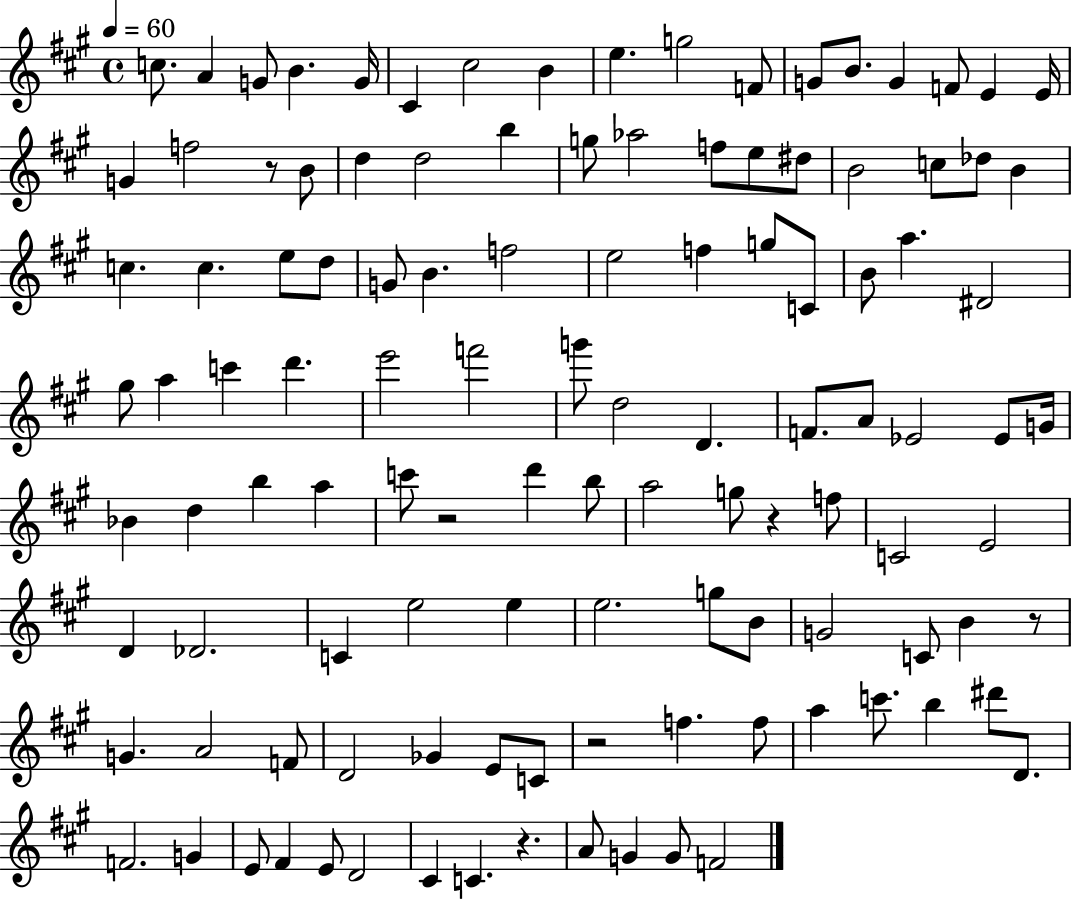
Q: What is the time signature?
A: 4/4